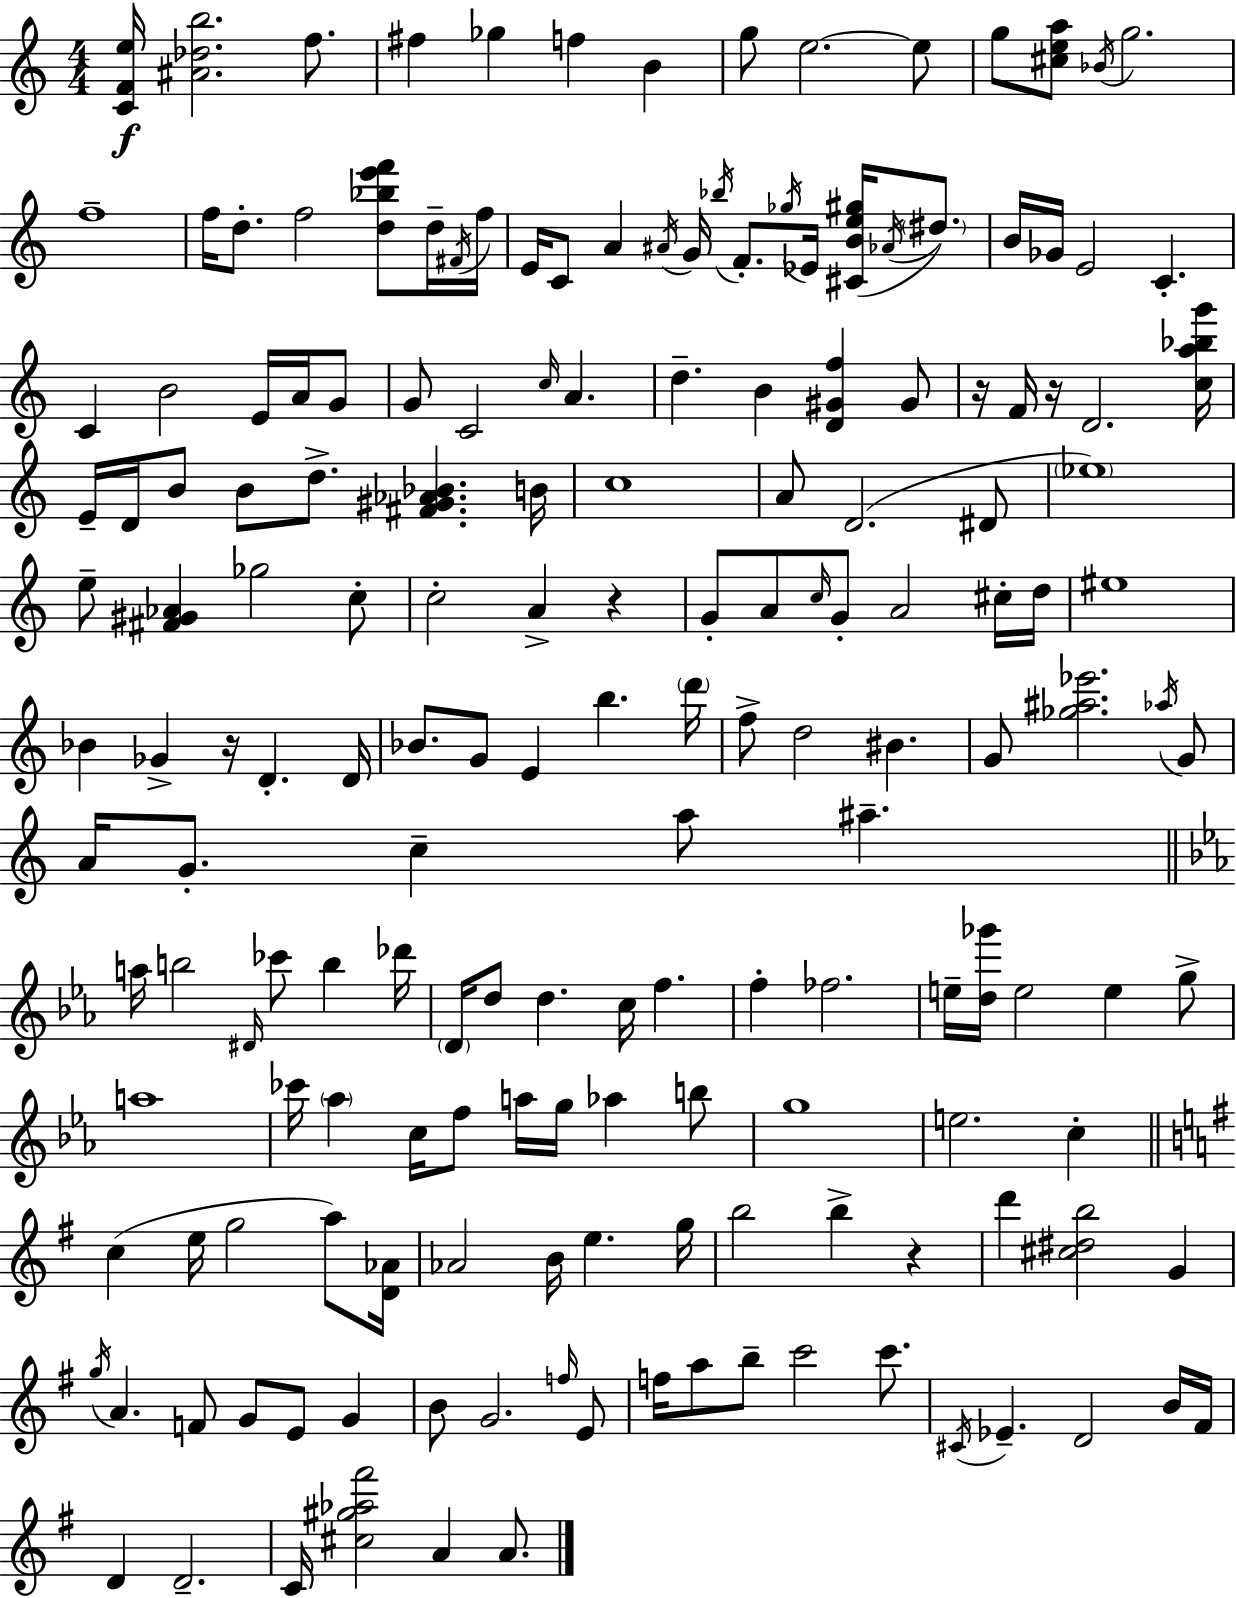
[C4,F4,E5]/s [A#4,Db5,B5]/h. F5/e. F#5/q Gb5/q F5/q B4/q G5/e E5/h. E5/e G5/e [C#5,E5,A5]/e {Bb4/s} G5/h. F5/w F5/s D5/e. F5/h [D5,Bb5,E6,F6]/e D5/s {F#4/s} F5/s E4/s C4/e A4/q {A#4/s} G4/s {Bb5/s} F4/e. {Gb5/s} Eb4/s [C#4,B4,E5,G#5]/s {Ab4/s} D#5/e. B4/s Gb4/s E4/h C4/q. C4/q B4/h E4/s A4/s G4/e G4/e C4/h {C5/s} A4/q. D5/q. B4/q [D4,G#4,F5]/q G#4/e R/s F4/s R/s D4/h. [C5,A5,Bb5,G6]/s E4/s D4/s B4/e B4/e D5/e. [F#4,G#4,Ab4,Bb4]/q. B4/s C5/w A4/e D4/h. D#4/e Eb5/w E5/e [F#4,G#4,Ab4]/q Gb5/h C5/e C5/h A4/q R/q G4/e A4/e {C5/s} G4/e A4/h C#5/s D5/s E#5/w Bb4/q Gb4/q R/s D4/q. D4/s Bb4/e. G4/e E4/q B5/q. D6/s F5/e D5/h B#4/q. G4/e [Gb5,A#5,Eb6]/h. {Ab5/s} G4/e A4/s G4/e. C5/q A5/e A#5/q. A5/s B5/h {D#4/s} Cb6/e B5/q Db6/s D4/s D5/e D5/q. C5/s F5/q. F5/q Fb5/h. E5/s [D5,Gb6]/s E5/h E5/q G5/e A5/w Cb6/s Ab5/q C5/s F5/e A5/s G5/s Ab5/q B5/e G5/w E5/h. C5/q C5/q E5/s G5/h A5/e [D4,Ab4]/s Ab4/h B4/s E5/q. G5/s B5/h B5/q R/q D6/q [C#5,D#5,B5]/h G4/q {G5/s} A4/q. F4/e G4/e E4/e G4/q B4/e G4/h. {F5/s} E4/e F5/s A5/e B5/e C6/h C6/e. {C#4/s} Eb4/q. D4/h B4/s F#4/s D4/q D4/h. C4/s [C#5,G#5,Ab5,F#6]/h A4/q A4/e.